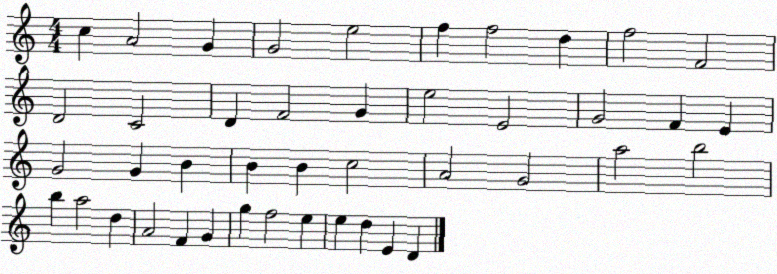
X:1
T:
M:4/4
L:1/8
K:C
c2 A4 G2 | G4 e4 | f2 f4 d2 | f4 F4 |
D4 C4 | D2 F4 G2 | e4 E4 | G4 F2 E2 |
G4 G2 B2 | B2 B2 c4 | A4 G4 | a4 b4 |
b2 a4 d2 | A4 F2 G2 | g2 f4 e2 | e2 d2 E2 D2 |]